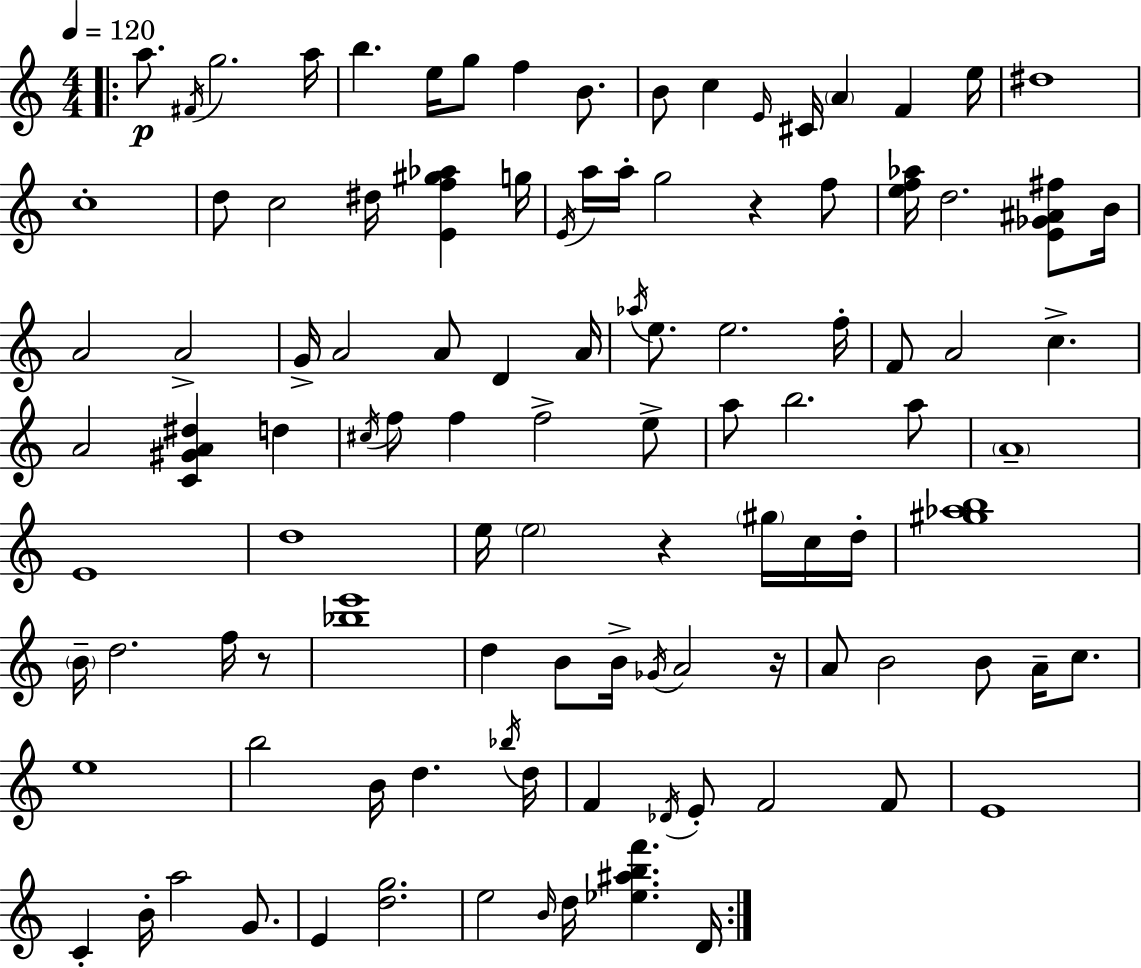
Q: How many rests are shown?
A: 4